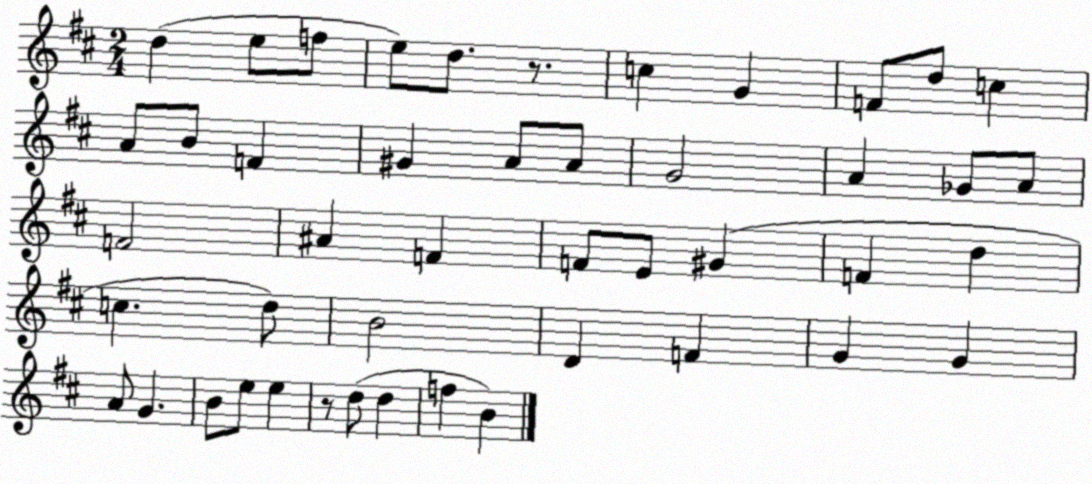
X:1
T:
M:2/4
L:1/8
K:D
(d2 e =f | e) d3/2 z3/2 | =c2 G2 | =F d =c2 |
A B =F2 | ^G2 A A | G4 | A2 _G A |
=F4 | ^A2 =F2 | =F E (^G2 | =F2 d2 |
=c3 d) | B4 | D2 =F2 | G2 G2 |
A G3 | B e e2 | z (d d2 | =f2 B2) |]